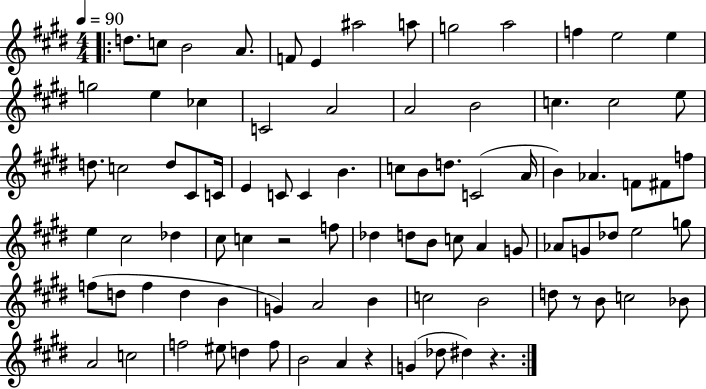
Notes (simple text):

D5/e. C5/e B4/h A4/e. F4/e E4/q A#5/h A5/e G5/h A5/h F5/q E5/h E5/q G5/h E5/q Cb5/q C4/h A4/h A4/h B4/h C5/q. C5/h E5/e D5/e. C5/h D5/e C#4/e C4/s E4/q C4/e C4/q B4/q. C5/e B4/e D5/e. C4/h A4/s B4/q Ab4/q. F4/e F#4/e F5/e E5/q C#5/h Db5/q C#5/e C5/q R/h F5/e Db5/q D5/e B4/e C5/e A4/q G4/e Ab4/e G4/e Db5/e E5/h G5/e F5/e D5/e F5/q D5/q B4/q G4/q A4/h B4/q C5/h B4/h D5/e R/e B4/e C5/h Bb4/e A4/h C5/h F5/h E#5/e D5/q F5/e B4/h A4/q R/q G4/q Db5/e D#5/q R/q.